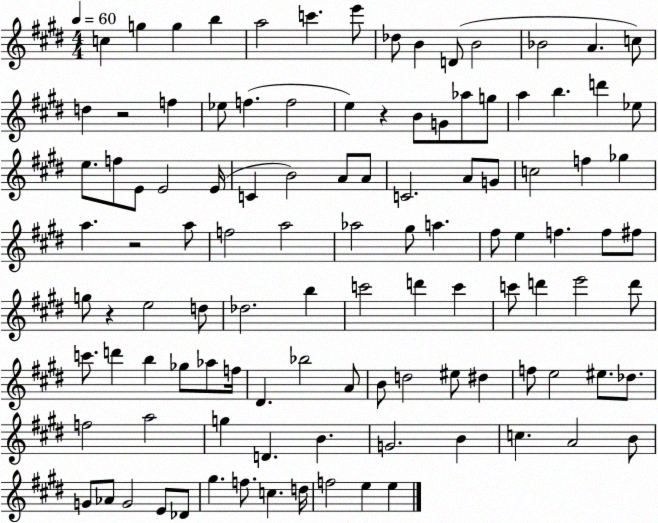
X:1
T:
M:4/4
L:1/8
Q:1/4=60
K:E
=c2 =g2 =g2 b2 | a4 =c'3 e' | _d B2 (=D B4 | _B4 A3 =c) |
=d2 z4 =f2 | _e (=f3 =f4 | e2) z2 B =G _a =g | a2 b3 =d'2 _e |
e3/2 =f E E4 (E/2 | =C2 B4) A A | =C6 A =G | =c4 =f2 _g2 |
a3 z4 a | =f4 a4 | _a4 g =a3 | f e2 =f3 =f ^f |
=g z2 e4 =d | _d6 b2 | =c'4 =d'2 =c'2 | =c' =d'2 e'4 =d' |
=c'3/2 =d'2 b2 _g _a =f/2 | D3 _b4 A | B =d4 ^e ^d2 | =f e4 ^e3/2 _d3/2 |
=f4 a4 | =g2 =D3 B3 | =G6 B2 | =c3 A4 B |
=G _A =G4 E _D | g3 =f3/2 =c3 =d/2 | =f4 e2 e2 |]